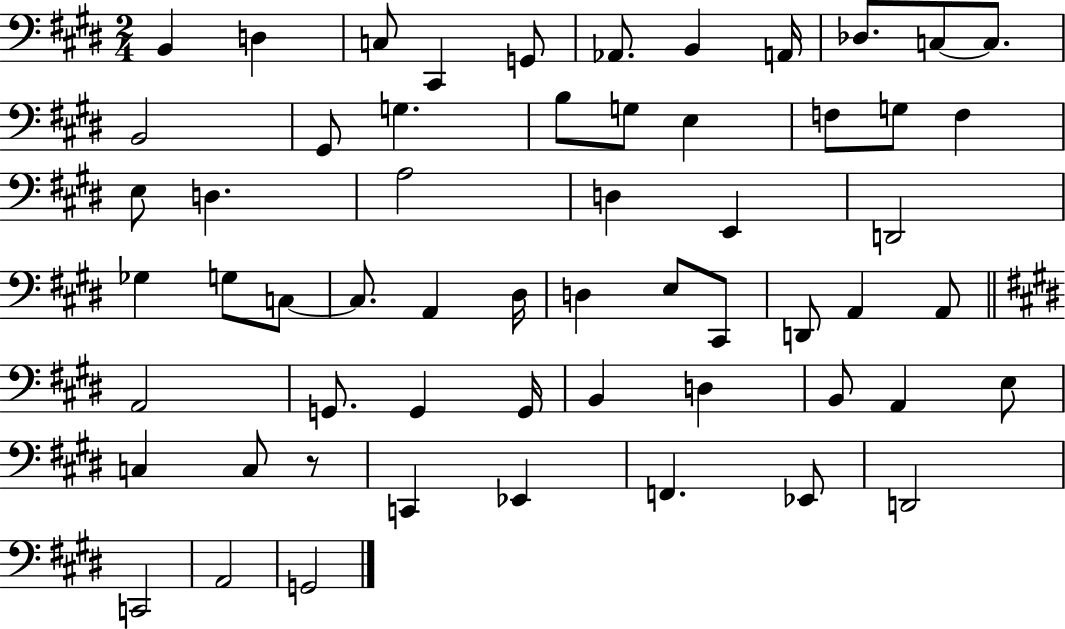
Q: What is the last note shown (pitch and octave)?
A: G2